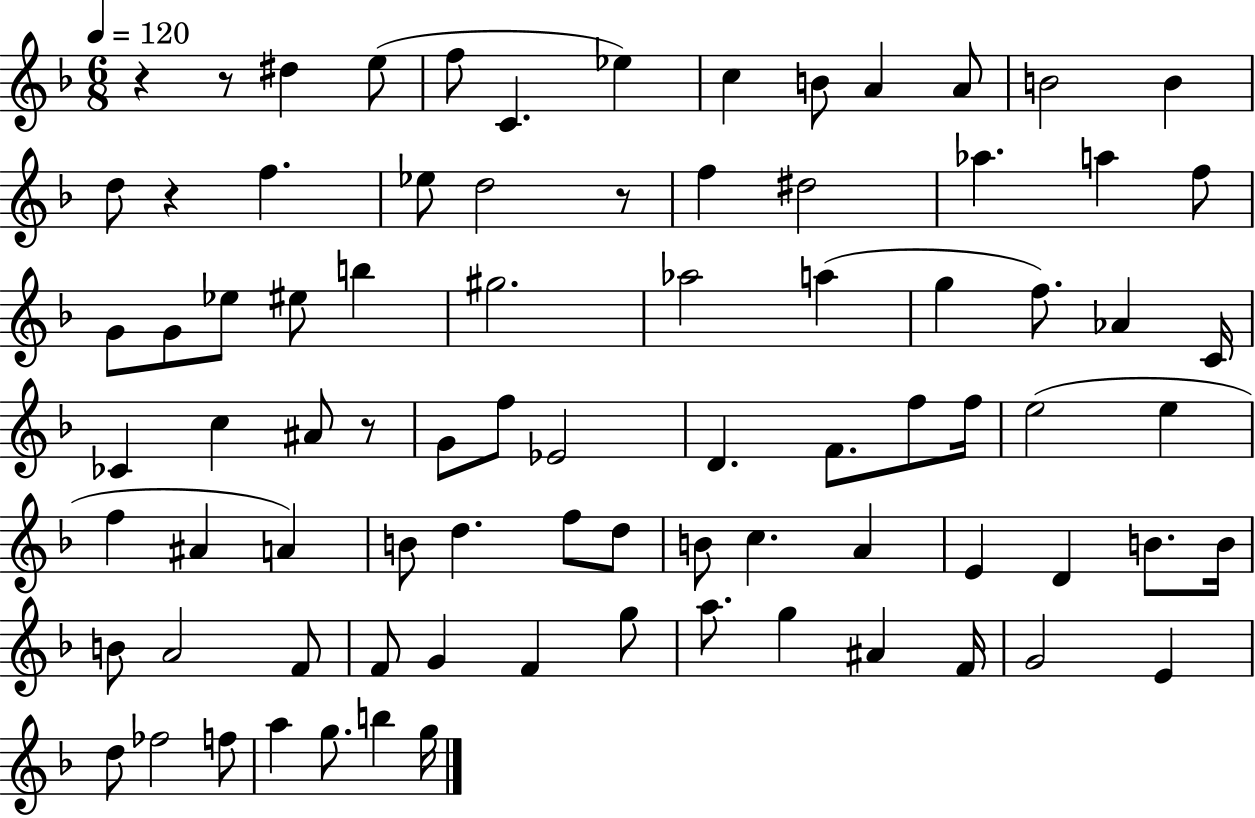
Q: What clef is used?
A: treble